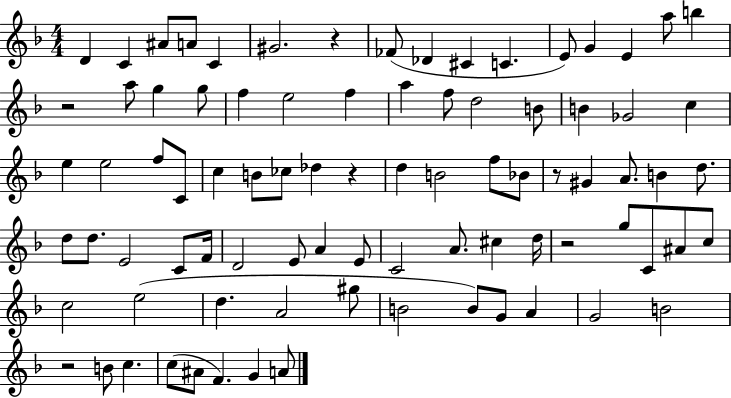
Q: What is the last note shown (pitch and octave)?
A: A4